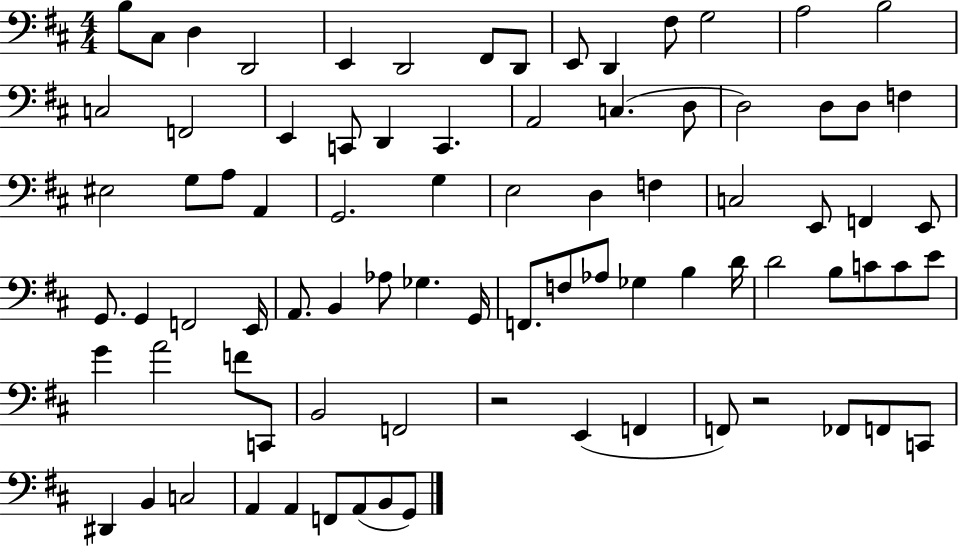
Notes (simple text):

B3/e C#3/e D3/q D2/h E2/q D2/h F#2/e D2/e E2/e D2/q F#3/e G3/h A3/h B3/h C3/h F2/h E2/q C2/e D2/q C2/q. A2/h C3/q. D3/e D3/h D3/e D3/e F3/q E#3/h G3/e A3/e A2/q G2/h. G3/q E3/h D3/q F3/q C3/h E2/e F2/q E2/e G2/e. G2/q F2/h E2/s A2/e. B2/q Ab3/e Gb3/q. G2/s F2/e. F3/e Ab3/e Gb3/q B3/q D4/s D4/h B3/e C4/e C4/e E4/e G4/q A4/h F4/e C2/e B2/h F2/h R/h E2/q F2/q F2/e R/h Fb2/e F2/e C2/e D#2/q B2/q C3/h A2/q A2/q F2/e A2/e B2/e G2/e